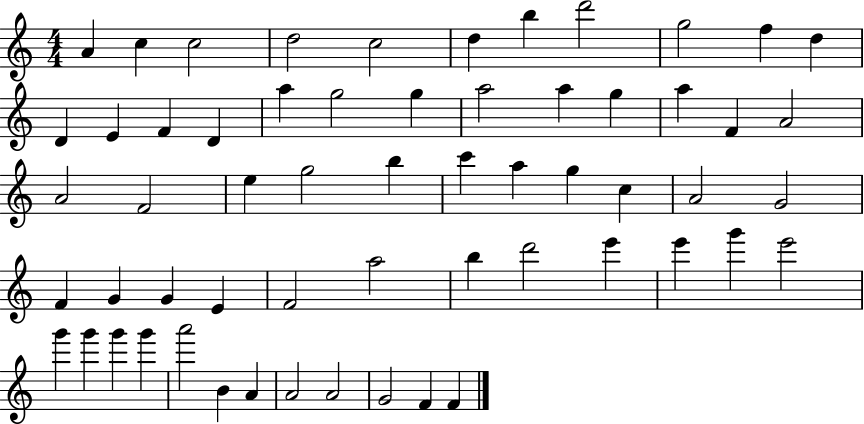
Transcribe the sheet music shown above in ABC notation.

X:1
T:
M:4/4
L:1/8
K:C
A2 c2 c4 | d4 c4 | d2 b2 d'4 | g4 f2 d2 |
D2 E2 F2 D2 | a2 g4 g2 | a4 a2 g2 | a2 F2 A4 |
A4 F4 | e2 g4 b2 | c'2 a2 g2 c2 | A4 G4 |
F2 G2 G2 E2 | F4 a4 | b2 d'4 e'2 | e'2 g'2 e'4 |
g'2 g'2 g'2 g'2 | a'4 B2 A2 | A4 A4 | G4 F2 F2 |]